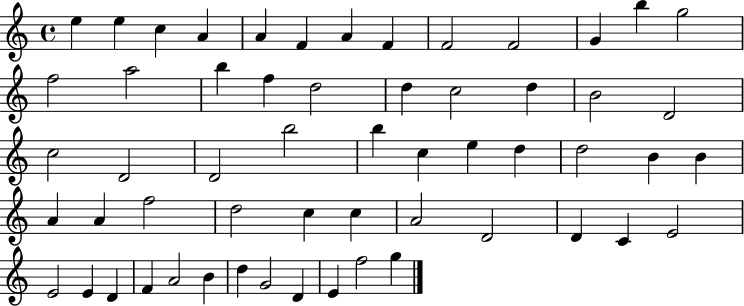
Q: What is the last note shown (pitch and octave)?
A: G5